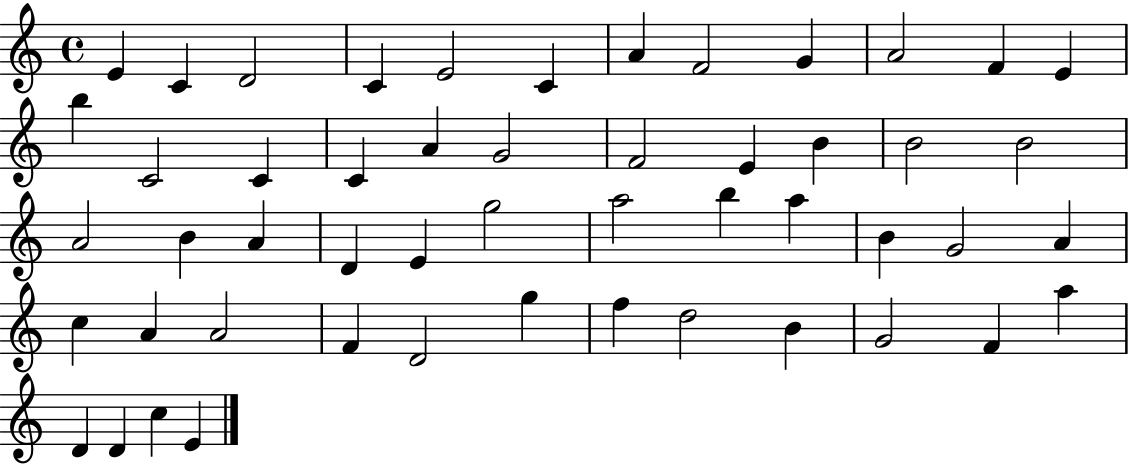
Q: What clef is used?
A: treble